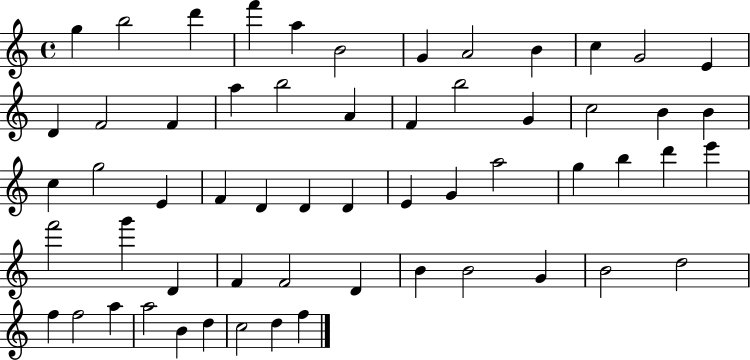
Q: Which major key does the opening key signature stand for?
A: C major